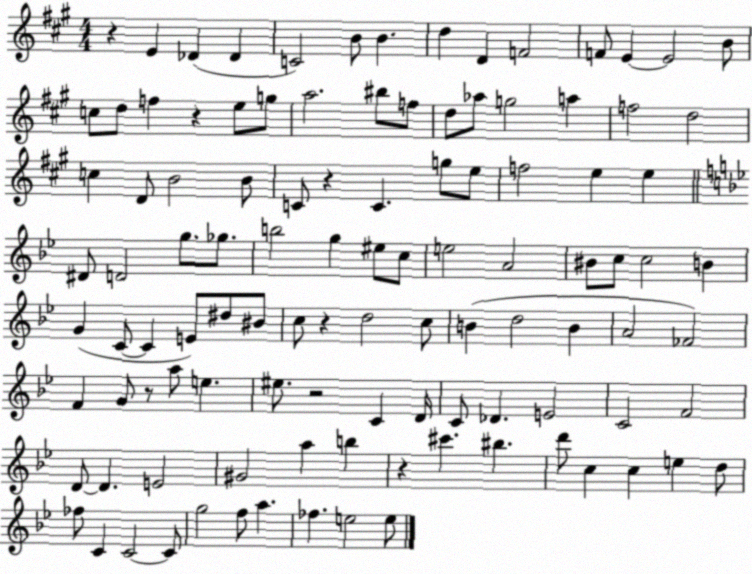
X:1
T:
M:4/4
L:1/8
K:A
z2 E2 (_D2 _D2 | =C4) B B3 | d2 D2 =F4 | =F E2- E4 B |
=c d =f2 z2 e =g | a6 ^b =f | d _a =g4 =a2 | =f4 d4 |
=c2 D B4 B | =C z2 =C3 =g e | =f4 e2 e2 ||
K:Gm
^D =D4 g3/2 _g3/2 | =b4 g2 ^e c | =e4 A4 | ^B c c4 =B2 |
(G2 C- C2 =E) ^d ^B | c z2 d4 c | (=B2 d4 =B2 | A4 _F4) |
F2 G z a =e3 | ^e3/2 z4 C2 D/2 | C _D3 =E4 | C4 F4 |
D- D3 =E4 | ^G4 a2 =b2 | z2 ^c'3 ^b3 | d' c2 c2 =e2 d |
_f C2 C4- C | g4 f a3 | _f3 =e4 =e |]